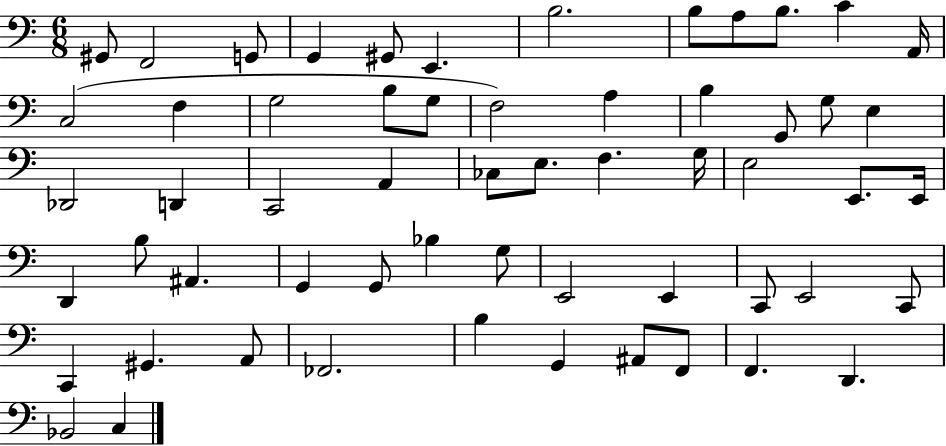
X:1
T:
M:6/8
L:1/8
K:C clef=bass
^G,, F,,4 =G,, | G,,2 ^G,, E,,3 | B,6 | B, A, B,3/2 C2 A,,/2 |
(C,4 F,2 | G,4 B, G, | F,4) A,2 | B,2 G,, G, E,2 |
_D,,4 =D,,2 | C,,4 A,,2 | _C, E,3/2 F,3 G,/2 | E,4 E,,3/2 E,,/2 |
D,,2 B, ^A,,3 | G,,2 G,, _B,2 G, | E,,4 E,,2 | C,, E,,4 C,, |
C,,2 ^G,,3 A,, | _F,,6 | B,2 G,,2 ^A,, F,, | F,,3 D,,3 |
_B,,4 C,2 |]